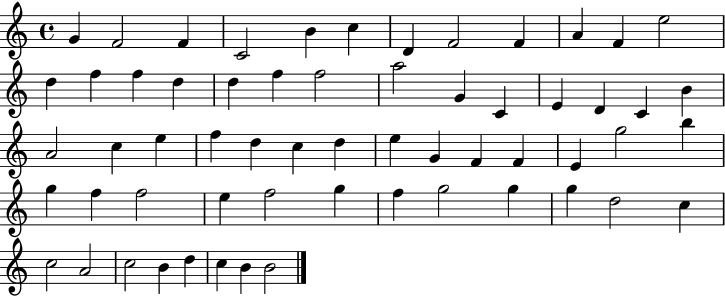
{
  \clef treble
  \time 4/4
  \defaultTimeSignature
  \key c \major
  g'4 f'2 f'4 | c'2 b'4 c''4 | d'4 f'2 f'4 | a'4 f'4 e''2 | \break d''4 f''4 f''4 d''4 | d''4 f''4 f''2 | a''2 g'4 c'4 | e'4 d'4 c'4 b'4 | \break a'2 c''4 e''4 | f''4 d''4 c''4 d''4 | e''4 g'4 f'4 f'4 | e'4 g''2 b''4 | \break g''4 f''4 f''2 | e''4 f''2 g''4 | f''4 g''2 g''4 | g''4 d''2 c''4 | \break c''2 a'2 | c''2 b'4 d''4 | c''4 b'4 b'2 | \bar "|."
}